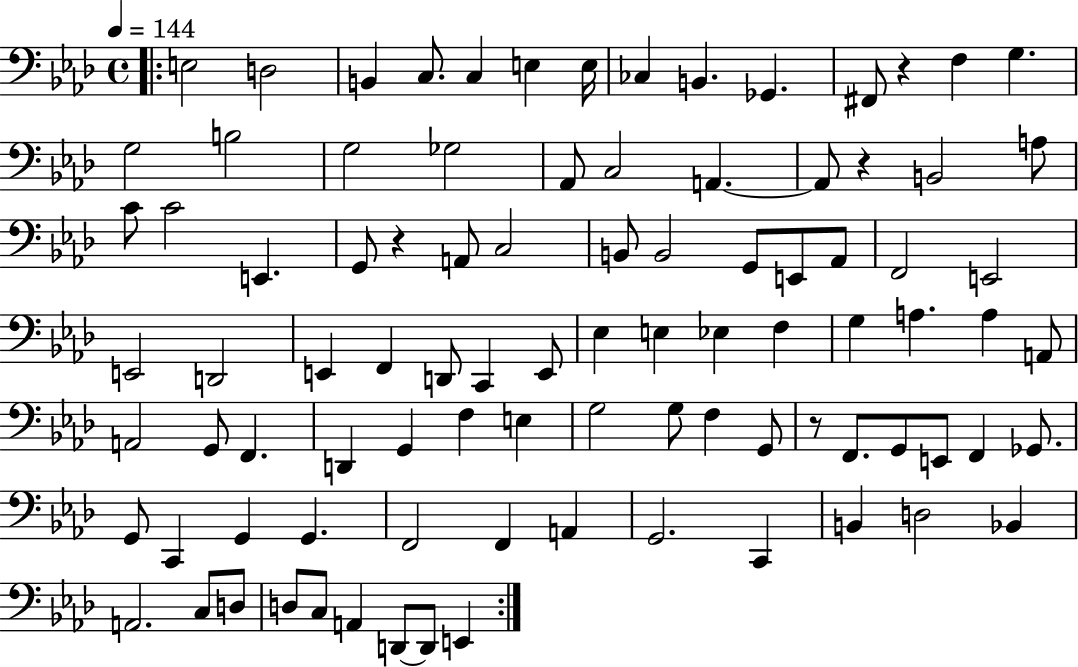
E3/h D3/h B2/q C3/e. C3/q E3/q E3/s Cb3/q B2/q. Gb2/q. F#2/e R/q F3/q G3/q. G3/h B3/h G3/h Gb3/h Ab2/e C3/h A2/q. A2/e R/q B2/h A3/e C4/e C4/h E2/q. G2/e R/q A2/e C3/h B2/e B2/h G2/e E2/e Ab2/e F2/h E2/h E2/h D2/h E2/q F2/q D2/e C2/q E2/e Eb3/q E3/q Eb3/q F3/q G3/q A3/q. A3/q A2/e A2/h G2/e F2/q. D2/q G2/q F3/q E3/q G3/h G3/e F3/q G2/e R/e F2/e. G2/e E2/e F2/q Gb2/e. G2/e C2/q G2/q G2/q. F2/h F2/q A2/q G2/h. C2/q B2/q D3/h Bb2/q A2/h. C3/e D3/e D3/e C3/e A2/q D2/e D2/e E2/q